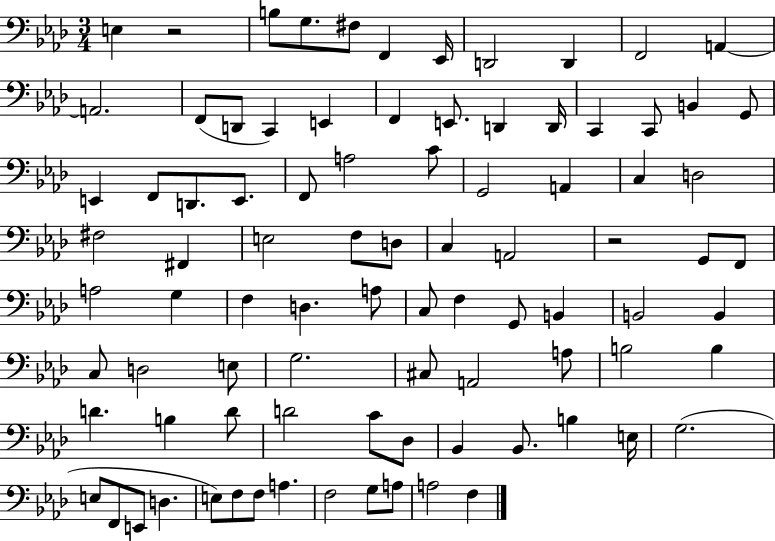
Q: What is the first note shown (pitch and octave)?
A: E3